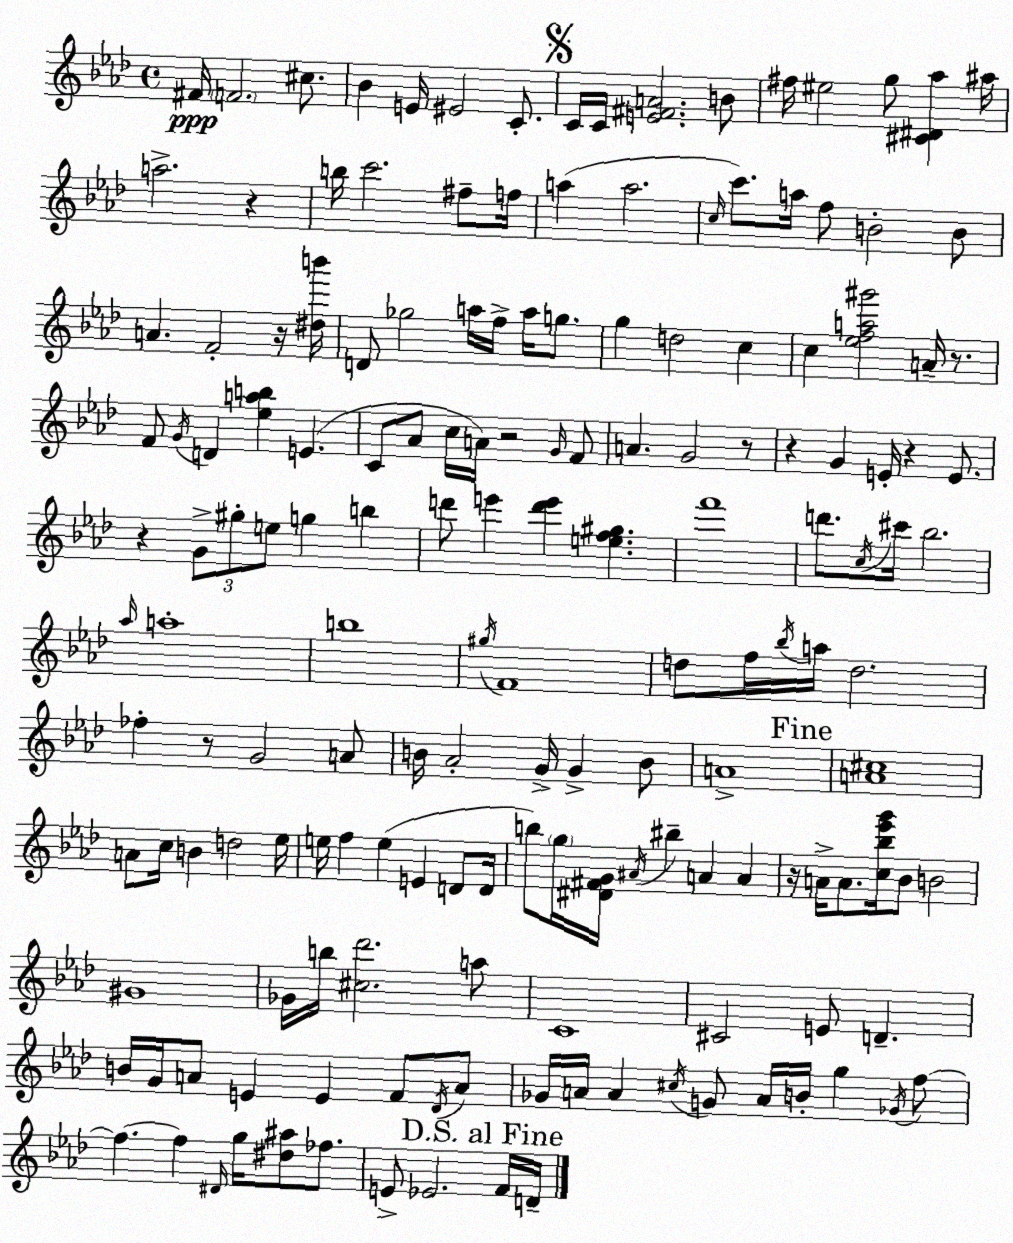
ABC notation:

X:1
T:
M:C
L:1/8
K:Ab
!ppp!^F/2 =F6 ^c3/2 | B2 =E/2 ^E4 .C3/2 !segno!| C/2 C/2 [=E^F=A]6 =B | ^f/2 ^e4 g [^C^Da]2 ^a/2 |
!accent!=a6 z2 | =b/2 c'6 !tenuto!^f =f/2 | (=a2 =a6 | {c/2} c'3/2) =a/2 f .=B4 =B |
=A3 .F4 z/2 [^d=b']/2 | =D _g4 =a/2 !accent!f/2 =a/2 =g3/2 | g2 =d4 c2 | c2 [ef=a^g']4 !tenuto!=A/2 z3/2 |
F {/G/2} =D2 [e=a=b]2 (=E3 | C A c/2 =A/2) z4 {G/2} F | =A3 G4 z | z2 G2 .=E/2 z2 =E3/2 |
z2 (3!accent!G .^g =e =g2 =b2 | =d' =e'2 [=d'=e']2 [=ef^g]3 | f'8 | =d'3/2 {/c/2} ^c'/2 b6 |
{a/2} .=a8 | =b8 | {/^g/2} F8 | =d f/2 {/b/2} =a/2 =d6 |
._f2 z G4 =A | =B/2 .A4 !accent!G/2 !accent!G2 =B | !accent!=A8 "^Fine"| [=A^c]8 |
=A c/2 =B2 =d4 e/2 | =e/2 f2 (=e2 =E2 =D =D/2 | =b) g/2 [^D^FG]/2 {/^A/2} !tenuto!^b2 =A2 =A2 | z/2 !accent!=A/2 =A3/2 [cbe'g']/2 B =B4 |
^G8 | _G/2 =b/2 [^cd']6 =a | C8 | ^C4 =E !tenuto!=D3 |
=B/2 G/2 =A =E2 =E2 F {/D/2} =A | _G/2 =A/2 =A2 {/^c/2} =G =A/2 .=B/2 =g2 {/_G/2} f- | f3- f2 {^D/2} g/2 [^d^a] _f3/2 | !accent!=E _E6 F/2 !tenuto!=D/2 "^D.S. al Fine"|]